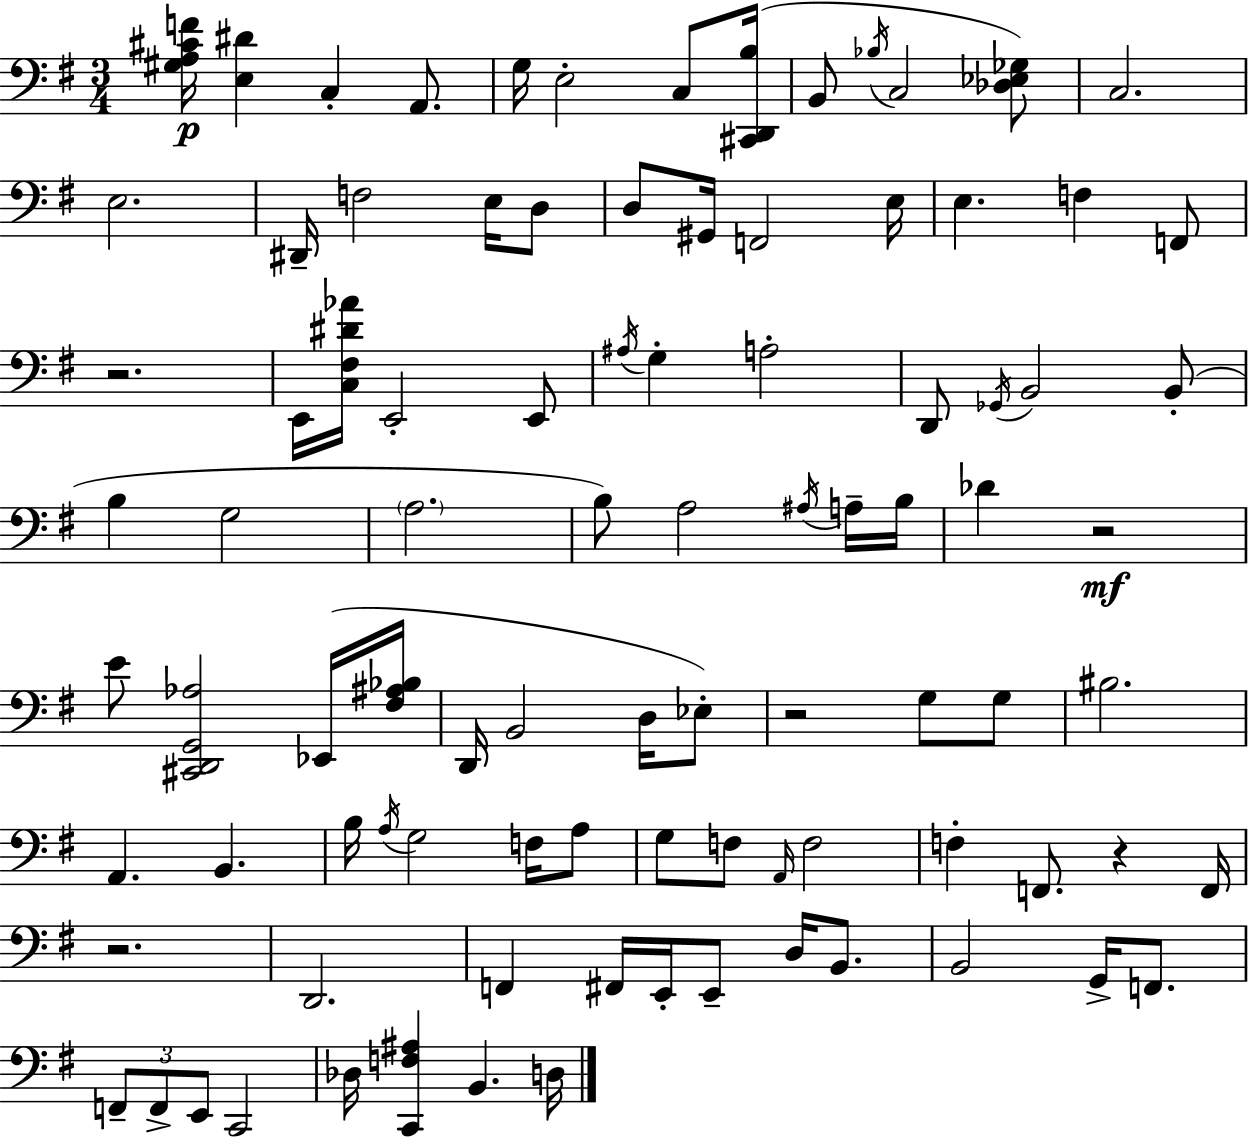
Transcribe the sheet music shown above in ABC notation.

X:1
T:
M:3/4
L:1/8
K:Em clef=bass
!p![^G,A,^C=F]/2 [E,^D]2 .=C,2 A,,3/2 | G,/2 .E,4 C, ([^C,,D,,B,]/2 | B,, {/_B,/2} C,4 [_D,_E,_G,]) | C,6 |
E,6 | !tenuto!^D,,/2 =F,4 E,/2 =D, | D, ^G,,/2 =F,,4 E,/2 | E,3 =F,2 =F,, |
z6 | E,,/2 [C,F,^D_A]/2 .E,,4 E,, | {/^A,/2} .G,2 .=A,4 | D,, {/_G,,/2} B,,4 (.B,, |
B,2 G,4 | A,6 | B,) A,4 {/^A,/2} !tenuto!=A,/2 B,/2 | _D2 !mf!z4 |
E [^C,,D,,G,,_A,]4 (_E,,/2 [F,^A,_B,]/2 | D,,/2 B,,4 D,/2 ._E,) | z4 G, G, | ^B,6 |
A,,3 B,,3 | B,/2 {/A,/2} G,4 =F,/2 A, | G, =F, {A,,/2} =F,4 | .=F,2 =F,,3/2 z2 =F,,/2 |
z6 | D,,6 | =F,,2 ^F,,/2 .E,,/2 !tenuto!E,, D,/2 B,,3/2 | B,,4 !accent!G,,/2 =F,,3/2 |
(3!tenuto!=F,, !accent!=F,, E,, C,,4 | _D,/2 [C,,=F,^A,]2 B,,3 =D,/2 |]